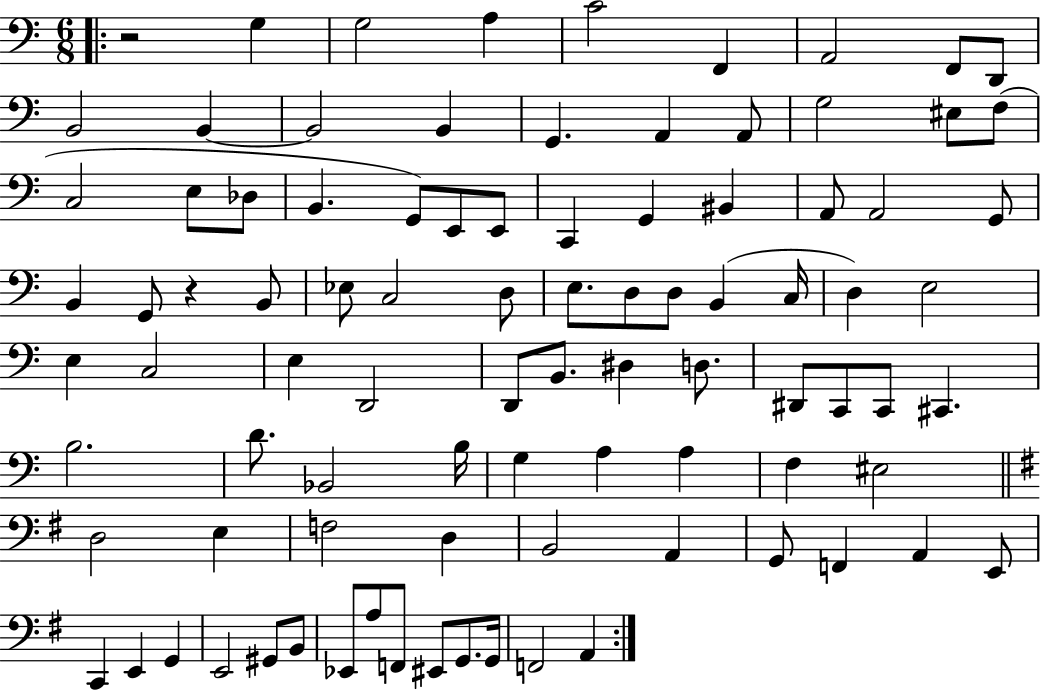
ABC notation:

X:1
T:
M:6/8
L:1/8
K:C clef=bass
|: z4 G,2 | G,4 A,2 | C4 F,,2 | A,,4 F,, D,, |
B,,4 B,,2- | B,,4 B,,2 | G,,3 A,,2 A,, | G,4 ^E, (F, |
C,4 E, _D, | B,,3 G,,) E,, E,, | C,,2 G,,2 ^B,,2 | A,, A,,4 G,, |
B,,2 G,, z2 B,, | _E, C,4 D, | E,3/2 D, D, (B,,2 C,/2 | D,2) E,4 |
E,2 C,4 | E,2 D,,4 | D,, B,,3/2 ^D,2 =D,3/2 | ^D,, C,, C,, ^C,,3 |
B,6 | D3/2 _B,,4 =B,/2 | G,2 A,2 A,2 | F,2 ^E,4 ||
K:Em clef=bass
D,4 E,2 | =F,4 D,2 | B,,4 A,,2 | G,, =F,,2 A,,2 E,, |
C,,2 E,,2 G,,2 | E,,4 ^G,, B,, | _E,, A, =F,, ^E,, G,,3/2 G,,/2 | =F,,4 A,,2 :|